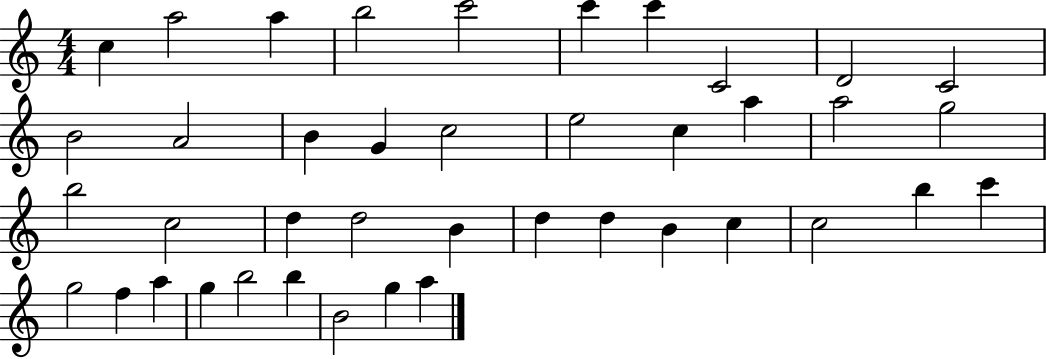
{
  \clef treble
  \numericTimeSignature
  \time 4/4
  \key c \major
  c''4 a''2 a''4 | b''2 c'''2 | c'''4 c'''4 c'2 | d'2 c'2 | \break b'2 a'2 | b'4 g'4 c''2 | e''2 c''4 a''4 | a''2 g''2 | \break b''2 c''2 | d''4 d''2 b'4 | d''4 d''4 b'4 c''4 | c''2 b''4 c'''4 | \break g''2 f''4 a''4 | g''4 b''2 b''4 | b'2 g''4 a''4 | \bar "|."
}